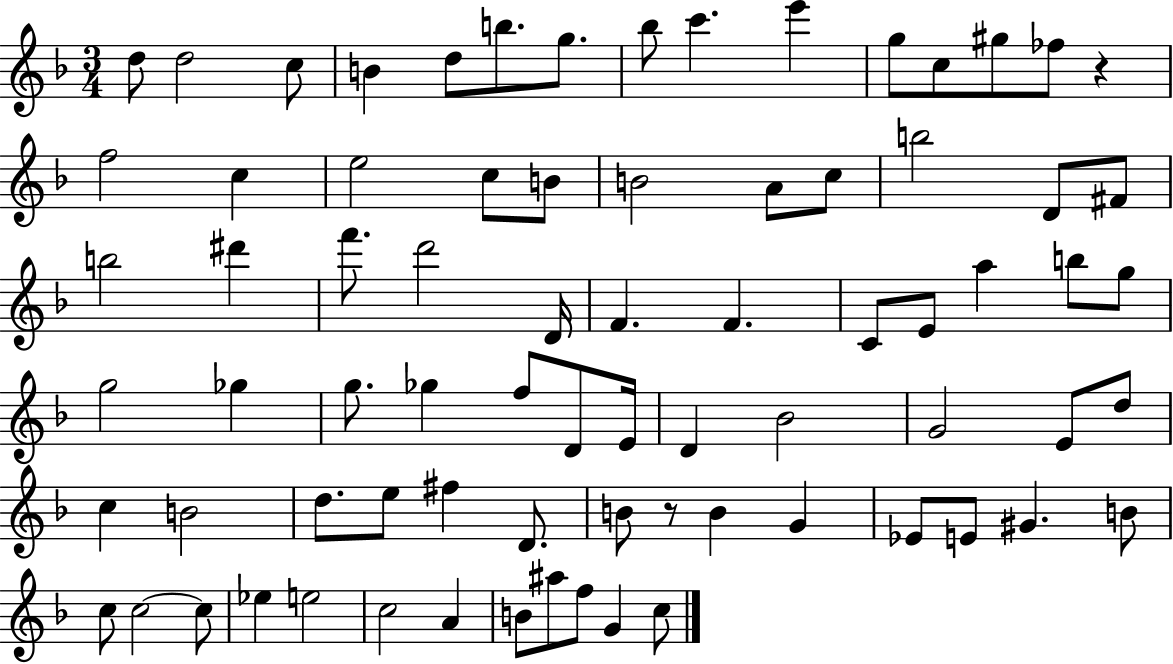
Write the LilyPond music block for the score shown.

{
  \clef treble
  \numericTimeSignature
  \time 3/4
  \key f \major
  d''8 d''2 c''8 | b'4 d''8 b''8. g''8. | bes''8 c'''4. e'''4 | g''8 c''8 gis''8 fes''8 r4 | \break f''2 c''4 | e''2 c''8 b'8 | b'2 a'8 c''8 | b''2 d'8 fis'8 | \break b''2 dis'''4 | f'''8. d'''2 d'16 | f'4. f'4. | c'8 e'8 a''4 b''8 g''8 | \break g''2 ges''4 | g''8. ges''4 f''8 d'8 e'16 | d'4 bes'2 | g'2 e'8 d''8 | \break c''4 b'2 | d''8. e''8 fis''4 d'8. | b'8 r8 b'4 g'4 | ees'8 e'8 gis'4. b'8 | \break c''8 c''2~ c''8 | ees''4 e''2 | c''2 a'4 | b'8 ais''8 f''8 g'4 c''8 | \break \bar "|."
}